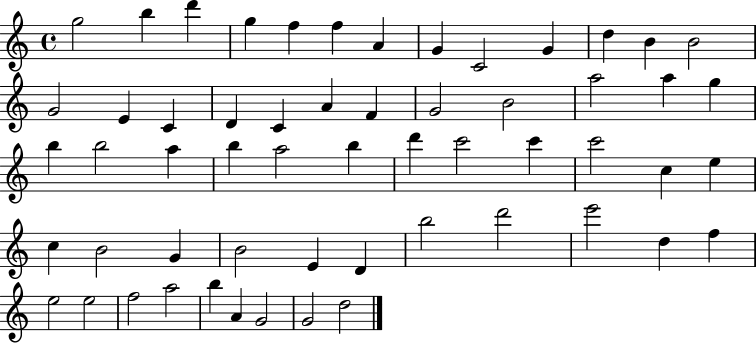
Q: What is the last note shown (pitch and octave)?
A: D5